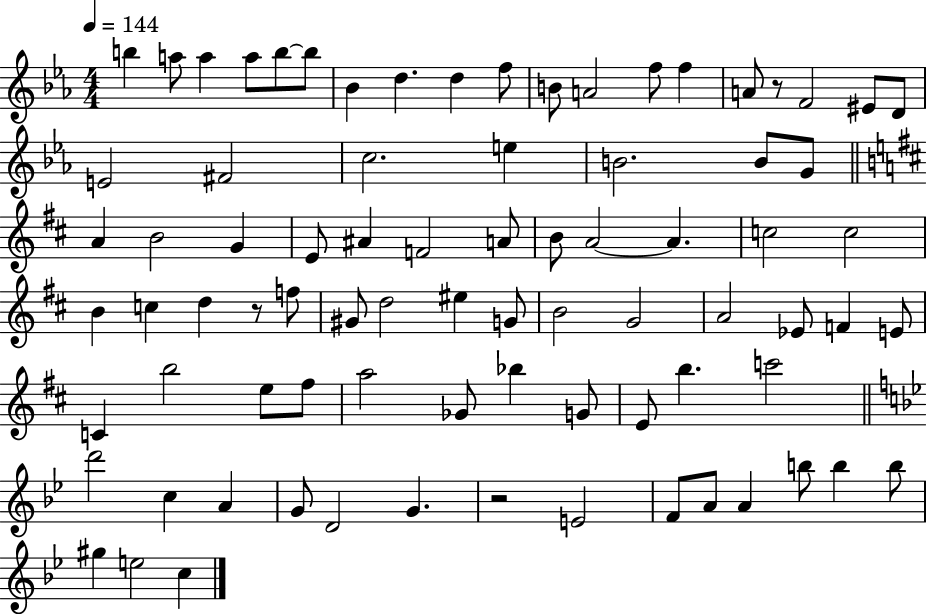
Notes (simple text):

B5/q A5/e A5/q A5/e B5/e B5/e Bb4/q D5/q. D5/q F5/e B4/e A4/h F5/e F5/q A4/e R/e F4/h E#4/e D4/e E4/h F#4/h C5/h. E5/q B4/h. B4/e G4/e A4/q B4/h G4/q E4/e A#4/q F4/h A4/e B4/e A4/h A4/q. C5/h C5/h B4/q C5/q D5/q R/e F5/e G#4/e D5/h E#5/q G4/e B4/h G4/h A4/h Eb4/e F4/q E4/e C4/q B5/h E5/e F#5/e A5/h Gb4/e Bb5/q G4/e E4/e B5/q. C6/h D6/h C5/q A4/q G4/e D4/h G4/q. R/h E4/h F4/e A4/e A4/q B5/e B5/q B5/e G#5/q E5/h C5/q